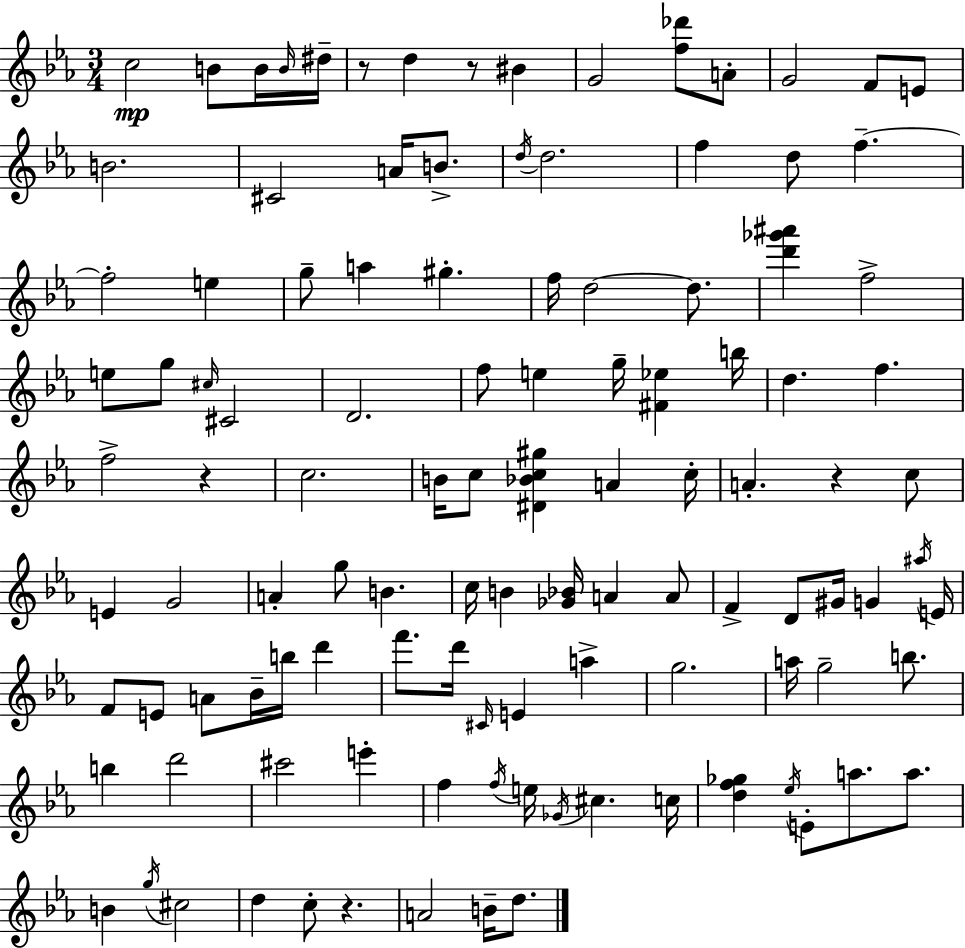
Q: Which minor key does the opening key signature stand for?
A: C minor